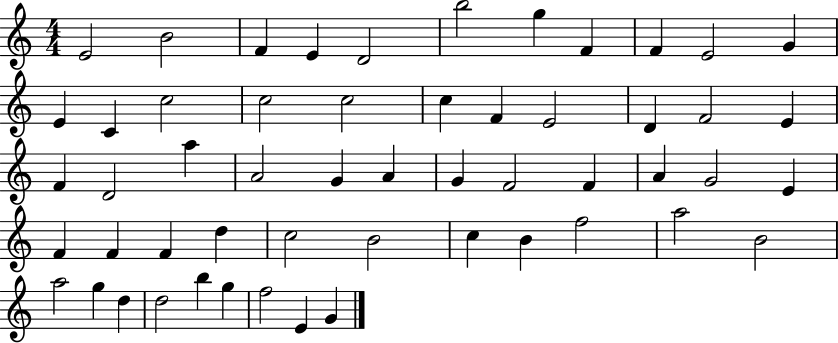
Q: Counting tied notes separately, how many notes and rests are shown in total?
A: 54